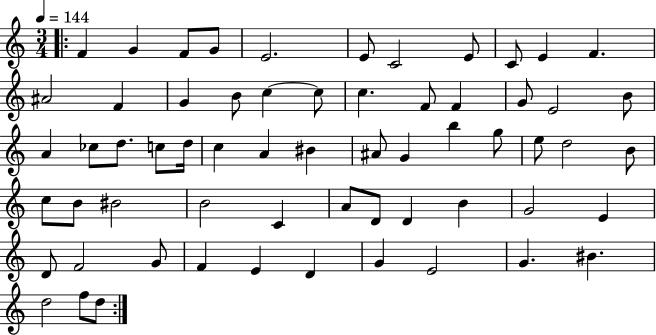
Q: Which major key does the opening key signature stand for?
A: C major